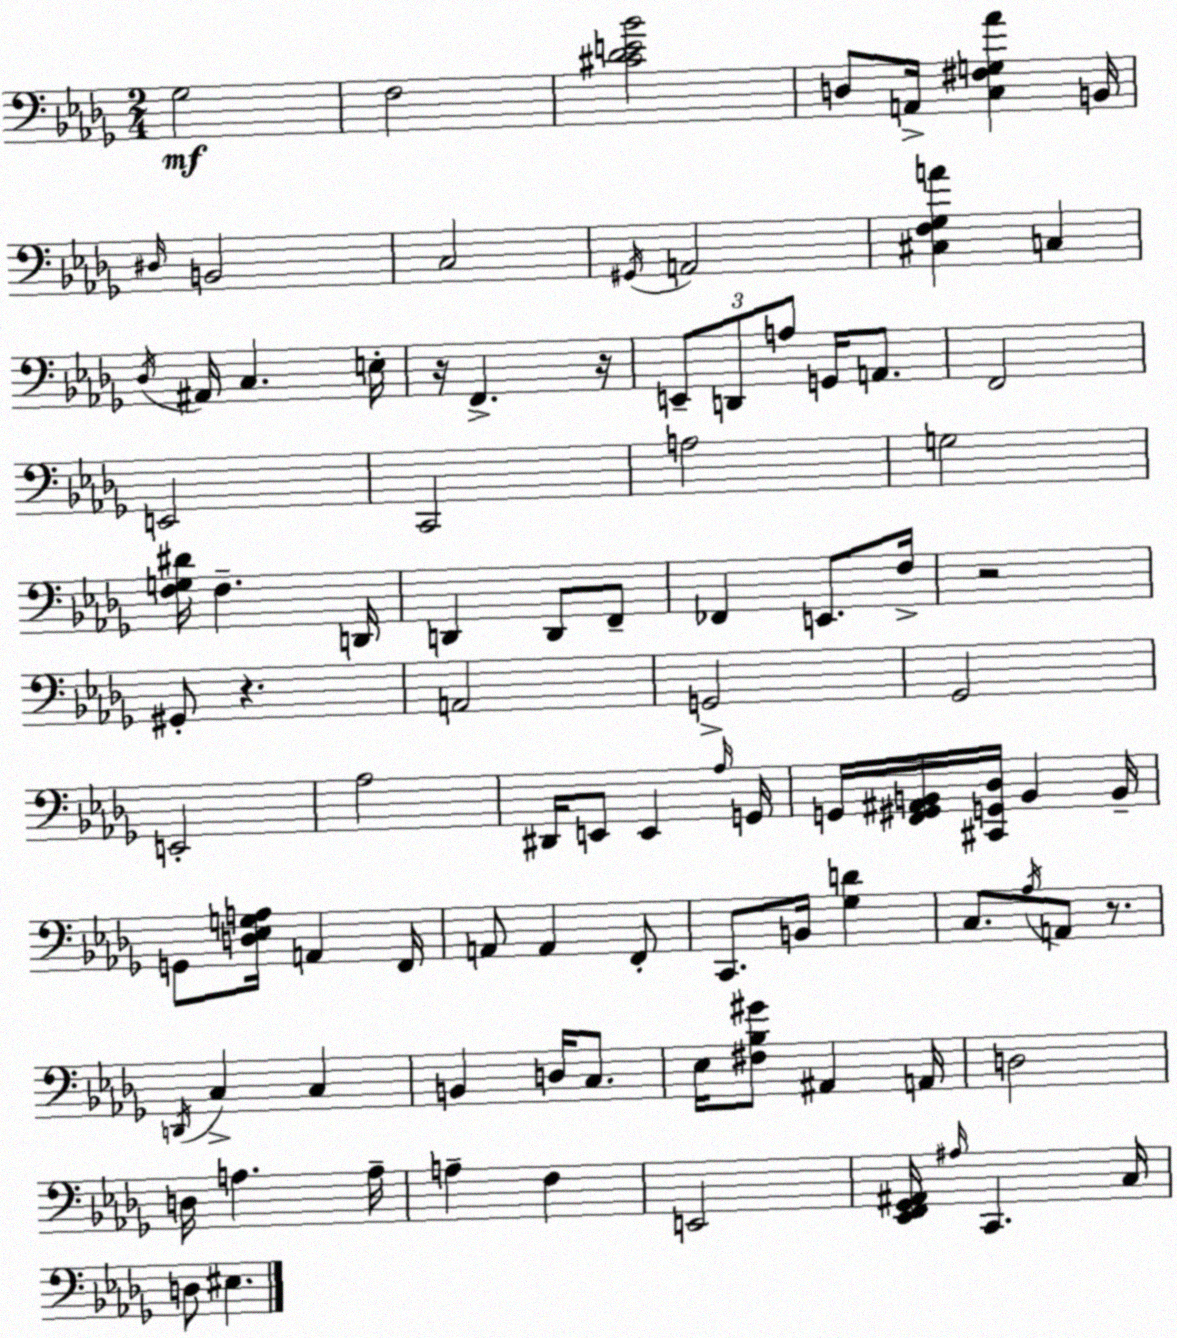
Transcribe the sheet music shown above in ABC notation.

X:1
T:
M:2/4
L:1/8
K:Bbm clef=bass
!mf!G,4 | F,4 | [^CD=EB]4 | =D, !accent!=A,,/2 [C,^F,=G,_A]2 =B,,/2 |
{^D,/2} =B,,4 | C,4 | {/^G,,/2} =A,,4 | [^C,F,G,=A]2 =C,2 |
{/D,/2} ^A,,/2 C,3 .=E,/2 | z/2 !accent!F,,3 z/2 | (3!tenuto!=E,, =D,, =A, =G,,/2 =A,,3/2 | F,,4 |
=E,,4 | C,,4 | =A,4 | =G,4 |
[F,=G,^D]/2 !tenuto!F,3 =D,,/2 | =D,,2 =D,, !tenuto!F,, | _F,,2 =E,,3/2 !accent!=F,/2 | z4 |
.^G,, z3 | =A,,4 | !accent!=G,,4 | G,,4 |
.=E,,4 | A,4 | ^D,,/2 =E,, =E,,2 {A,/2} =G,,/2 | =G,,/2 [F,,^G,,^A,,=B,,]/2 [^C,,=G,,D,]/2 =B,,2 !tenuto!=B,,/2 |
=G,, [=D,E,=G,=A,]/2 =A,,2 F,,/2 | =A,, =A,,2 .F,, | C,,3/2 =B,,/2 [G,=D]2 | C,3/2 {/A,/2} =A,, z3/2 |
{/=D,,/2} !accent!C,2 C,2 | =B,,2 =D,/2 C,3/2 | E,/2 [^F,B,^G] ^A,,2 =A,,/2 | =D,4 |
=D,/2 =A,3 !tenuto!=A,/2 | !tenuto!=A,2 F,2 | =E,,4 | [E,,F,,G,,^A,,]/2 {^A,/2} C,,3 C,/2 |
=D, ^E,3 |]